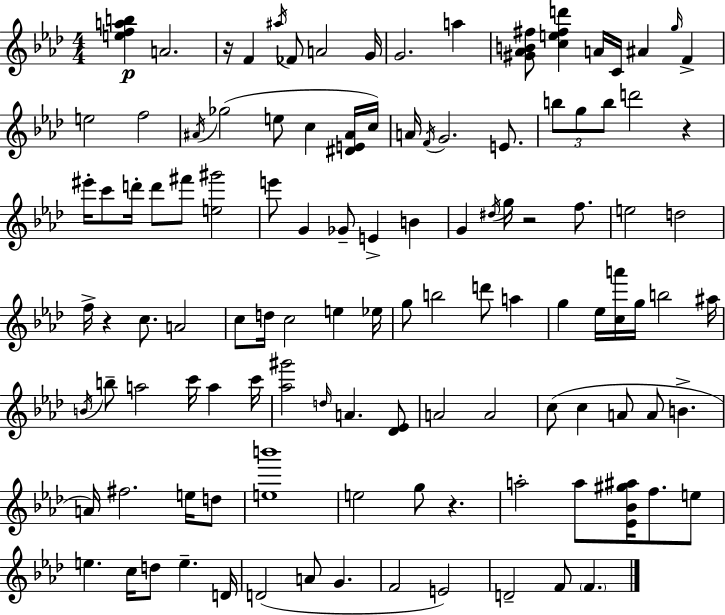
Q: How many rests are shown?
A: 5